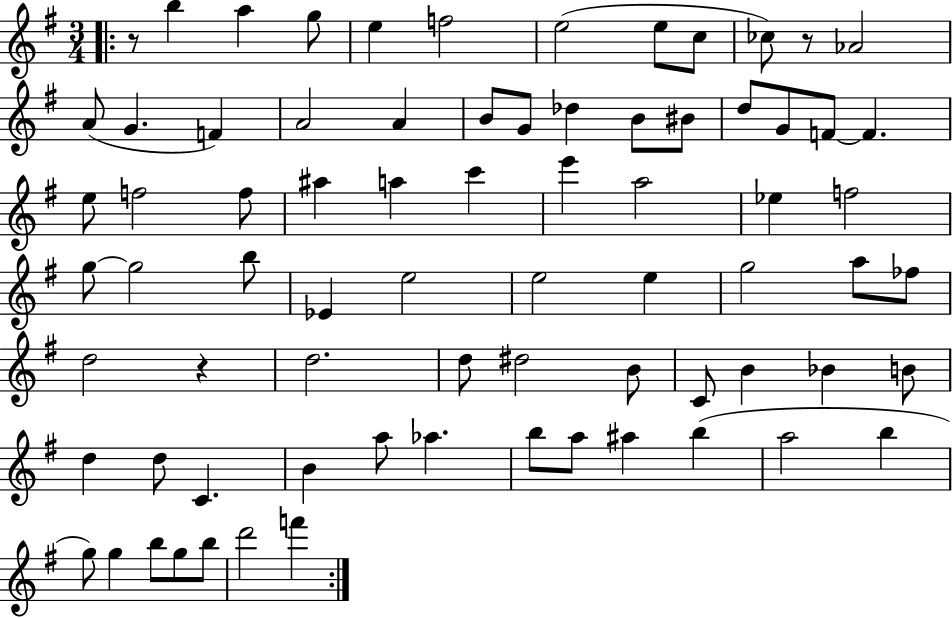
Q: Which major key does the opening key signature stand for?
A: G major